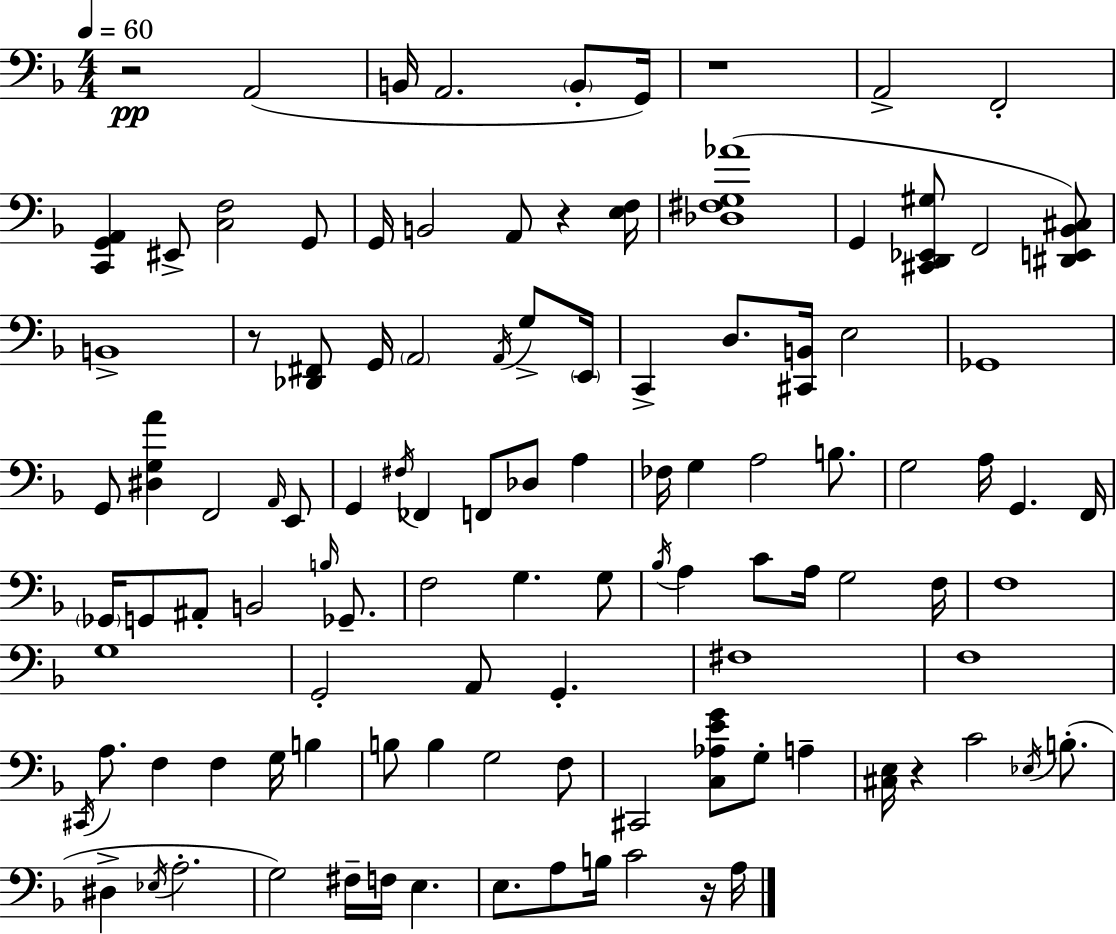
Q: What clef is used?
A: bass